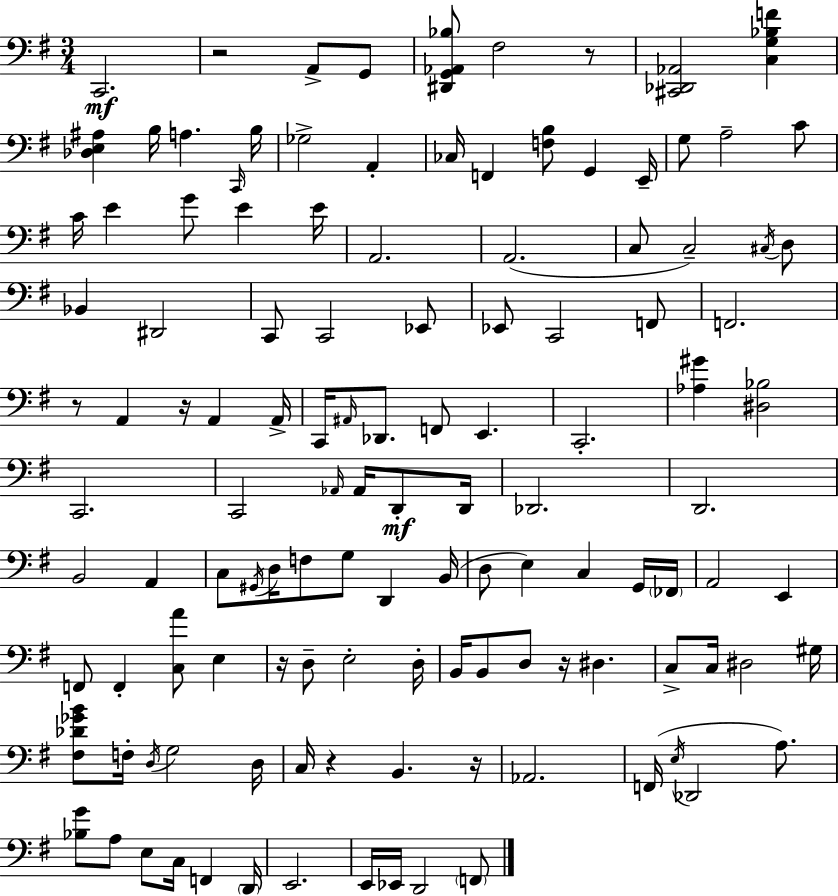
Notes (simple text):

C2/h. R/h A2/e G2/e [D#2,G2,Ab2,Bb3]/e F#3/h R/e [C#2,Db2,Ab2]/h [C3,G3,Bb3,F4]/q [Db3,E3,A#3]/q B3/s A3/q. {C2/s} B3/s Gb3/h A2/q Cb3/s F2/q [F3,B3]/e G2/q E2/s G3/e A3/h C4/e C4/s E4/q G4/e E4/q E4/s A2/h. A2/h. C3/e C3/h {C#3/s} D3/e Bb2/q D#2/h C2/e C2/h Eb2/e Eb2/e C2/h F2/e F2/h. R/e A2/q R/s A2/q A2/s C2/s {A#2/s} Db2/e. F2/e E2/q. C2/h. [Ab3,G#4]/q [D#3,Bb3]/h C2/h. C2/h {Ab2/s} Ab2/s D2/e D2/s Db2/h. D2/h. B2/h A2/q C3/e {G#2/s} D3/s F3/e G3/e D2/q B2/s D3/e E3/q C3/q G2/s Fb2/s A2/h E2/q F2/e F2/q [C3,A4]/e E3/q R/s D3/e E3/h D3/s B2/s B2/e D3/e R/s D#3/q. C3/e C3/s D#3/h G#3/s [F#3,Db4,Gb4,B4]/e F3/s {D3/s} G3/h D3/s C3/s R/q B2/q. R/s Ab2/h. F2/s {E3/s} Db2/h A3/e. [Bb3,G4]/e A3/e E3/e C3/s F2/q D2/s E2/h. E2/s Eb2/s D2/h F2/e